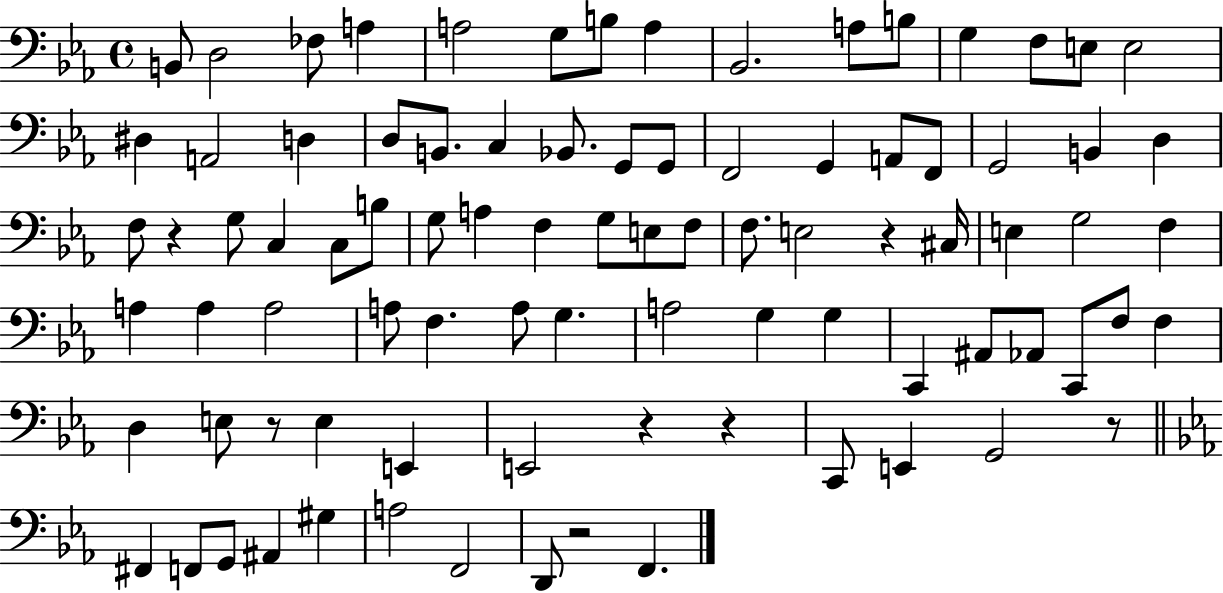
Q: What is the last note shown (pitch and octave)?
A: F2